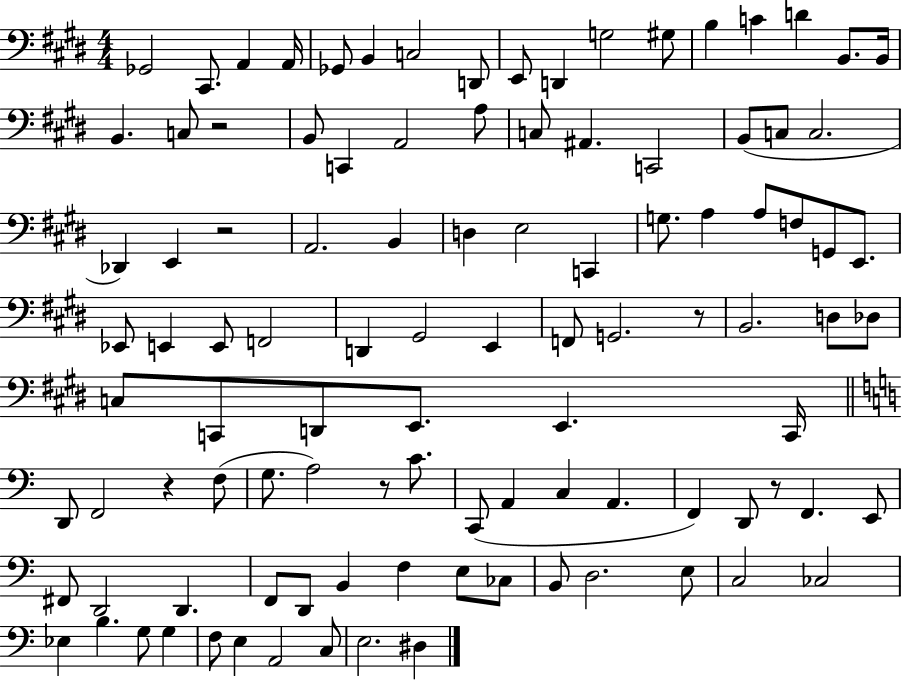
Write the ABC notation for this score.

X:1
T:
M:4/4
L:1/8
K:E clef=bass
_G,,4 C,,3/2 A,,2 A,,/2 | _G,, B,,2 =C,4 =D,, | E,, =D,,2 =G,4 ^G, | B,2 =C2 =D2 B,,3/2 B,,/2 |
B,,3 =C, z4 | B,, =C,,2 A,,4 A, | =C, ^A,,3 =C,,4 | (B,, =C, =C,6 |
_D,,2) E,,2 z4 | A,,6 B,,2 | =D,2 E,4 =C,,2 | =G,3/2 A,2 A, =F, =G,, E,,3/2 |
_E,, =E,,2 =E,, =F,,4 | =D,,2 G,,4 E,,2 | =F,, =G,,6 z | B,,6 =D, _D, |
=C, =C,, =D,, E,,3/2 E,,3 =C,,/2 ||
K:C clef=bass
D,, F,,4 z2 (F, | G,3/2 A,4) z C3/2 | (C,, A,,2 C,2 A,,3 | F,,2) D,, z F,,3 E,, |
^F,, D,,4 D,,3 | F,, D,, B,,2 F,2 E, _C, | B,, D,6 E, | C,4 _C,4 |
_E,2 B,3 G, G,2 | F, E,2 A,,4 C, | E,6 ^D,2 |]